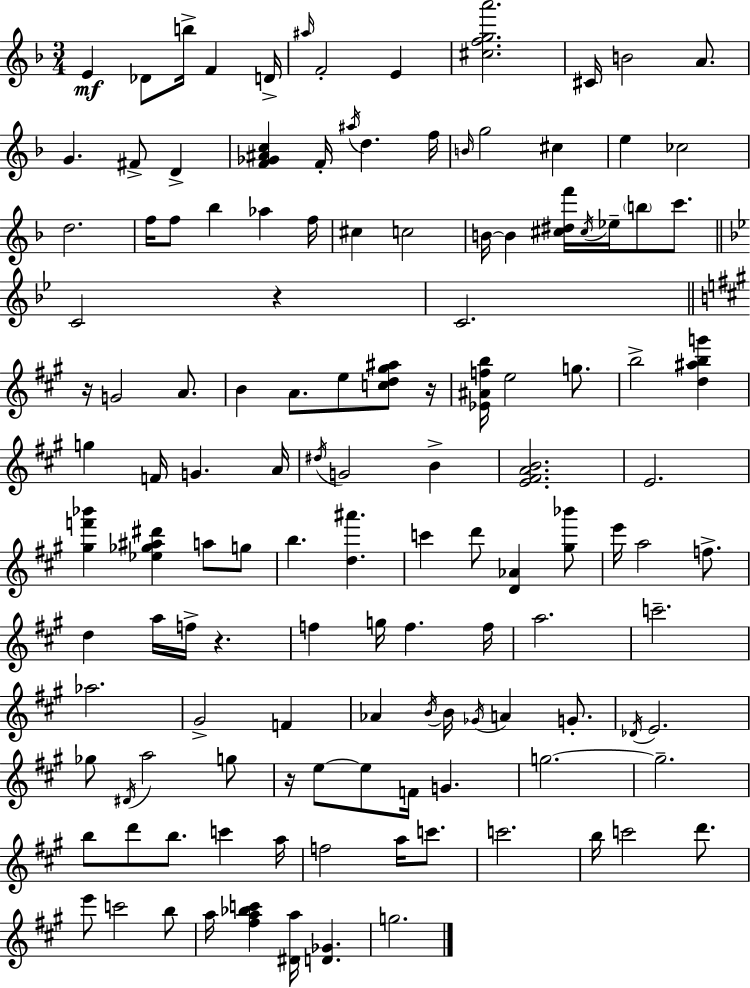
{
  \clef treble
  \numericTimeSignature
  \time 3/4
  \key f \major
  e'4\mf des'8 b''16-> f'4 d'16-> | \grace { ais''16 } f'2-. e'4 | <cis'' f'' g'' a'''>2. | cis'16 b'2 a'8. | \break g'4. fis'8-> d'4-> | <f' ges' ais' c''>4 f'16-. \acciaccatura { ais''16 } d''4. f''16 | \grace { b'16 } g''2 cis''4 | e''4 ces''2 | \break d''2. | f''16 f''8 bes''4 aes''4 f''16 | cis''4 c''2 | b'16~ b'4 <cis'' dis'' f'''>16 \acciaccatura { cis''16 } ees''16-- \parenthesize b''8 c'''8. | \break \bar "||" \break \key bes \major c'2 r4 | c'2. | \bar "||" \break \key a \major r16 g'2 a'8. | b'4 a'8. e''8 <c'' d'' gis'' ais''>8 r16 | <ees' ais' f'' b''>16 e''2 g''8. | b''2-> <d'' ais'' b'' g'''>4 | \break g''4 f'16 g'4. a'16 | \acciaccatura { dis''16 } g'2 b'4-> | <e' fis' a' b'>2. | e'2. | \break <gis'' f''' bes'''>4 <ees'' ges'' ais'' dis'''>4 a''8 g''8 | b''4. <d'' ais'''>4. | c'''4 d'''8 <d' aes'>4 <gis'' bes'''>8 | e'''16 a''2 f''8.-> | \break d''4 a''16 f''16-> r4. | f''4 g''16 f''4. f''16 | a''2. | c'''2.-- | \break aes''2. | gis'2-> f'4 | aes'4 \acciaccatura { b'16 } b'16 \acciaccatura { ges'16 } a'4 g'8.-. | \acciaccatura { des'16 } e'2. | \break ges''8 \acciaccatura { dis'16 } a''2 g''8 | r16 e''8~ e''8 f'16 g'4. | g''2.~ | g''2.-- | \break b''8 d'''8 b''8. c'''4 a''16 | f''2 a''16 c'''8. | c'''2. | b''16 c'''2 d'''8. | \break e'''8 c'''2 b''8 | a''16 <fis'' a'' bes'' c'''>4 <dis' a''>16 <d' ges'>4. | g''2. | \bar "|."
}